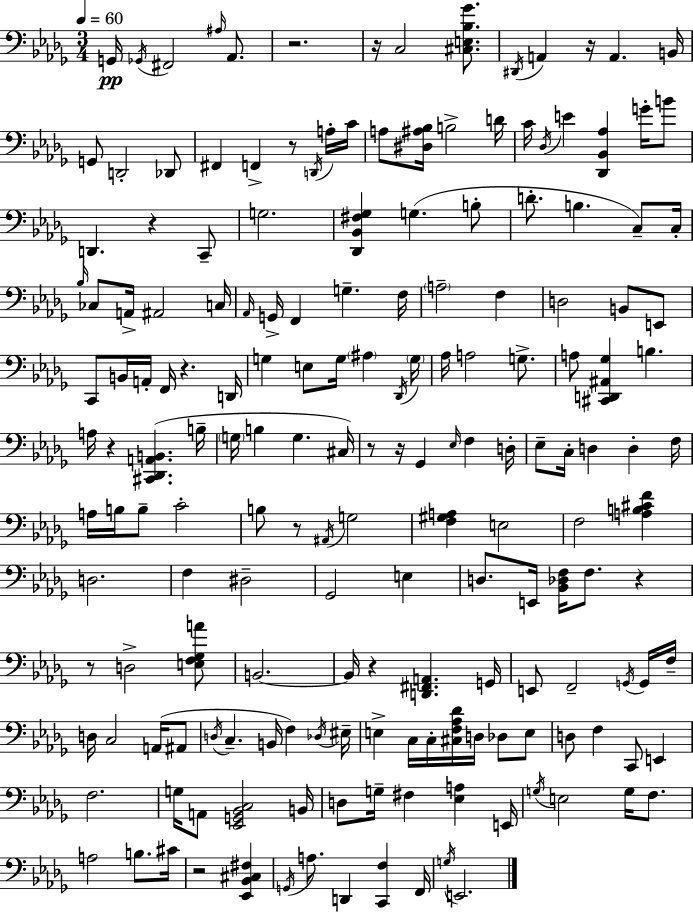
{
  \clef bass
  \numericTimeSignature
  \time 3/4
  \key bes \minor
  \tempo 4 = 60
  g,16\pp \acciaccatura { ges,16 } fis,2 \grace { ais16 } aes,8. | r2. | r16 c2 <cis e bes ges'>8. | \acciaccatura { dis,16 } a,4 r16 a,4. b,16 | \break g,8 d,2-. des,8 | fis,4 f,4-> r8 \acciaccatura { d,16 } a16-. c'16 | a8 <dis ais bes>16 b2-> d'16 | c'16 \acciaccatura { des16 } e'4 <des, bes, aes>4 g'16-. b'8 | \break d,4. r4 c,8-- | g2. | <des, bes, fis ges>4 g4.( b8-. | d'8.-. b4. c8--) c16-. | \break \grace { bes16 } ces8 a,16-> ais,2 c16 | \grace { aes,16 } g,16-> f,4 g4.-- f16 | \parenthesize a2-- f4 | d2 b,8 e,8 | \break c,8 b,16 a,16-. f,16 r4. d,16 | g4 e8 g16 \parenthesize ais4 \acciaccatura { des,16 } \parenthesize g16 | aes16 a2 g8.-> | a8 <cis, d, ais, ges>4 b4. | \break a16 r4 <cis, des, a, b,>4.( b16-- | \parenthesize g16 b4 g4. cis16) | r8 r16 ges,4 \grace { ees16 } f4 d16-. | ees8-- c16-. d4 d4-. f16 | \break a16 b16 b8-- c'2-. | b8 r8 \acciaccatura { ais,16 } g2 | <f gis a>4 e2 | f2 <a b cis' f'>4 | \break d2. | f4 dis2-- | ges,2 e4 | d8. e,16 <bes, des f>16 f8. r4 | \break r8 d2-> <e f ges a'>8 | b,2.~ | b,16 r4 <d, fis, a,>4. g,16 | e,8 f,2-- \acciaccatura { g,16 } g,16 f16-- | \break d16 c2 a,16( ais,8 | \acciaccatura { d16 } c4.-- b,16 f4) \acciaccatura { des16 } eis16-- | e4-> c16 c16-. <cis f aes des'>16 d16 des8 e8 | d8 f4 c,8 e,4 | \break f2. | g16 a,8 <ees, g, bes, c>2 b,16 | d8 g16-- fis4 <ees a>4 e,16 | \acciaccatura { g16 } e2 g16 f8. | \break a2 b8. cis'16 | r2 <ees, bes, cis fis>4 | \acciaccatura { g,16 } a8. d,4 <c, f>4 f,16 | \acciaccatura { g16 } e,2. | \break \bar "|."
}